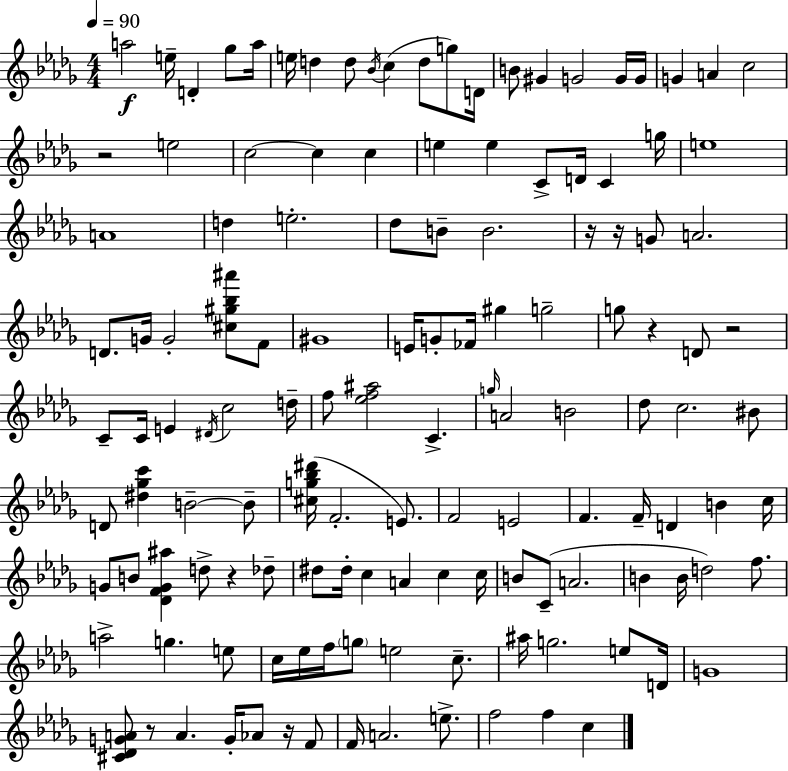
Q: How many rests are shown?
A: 8